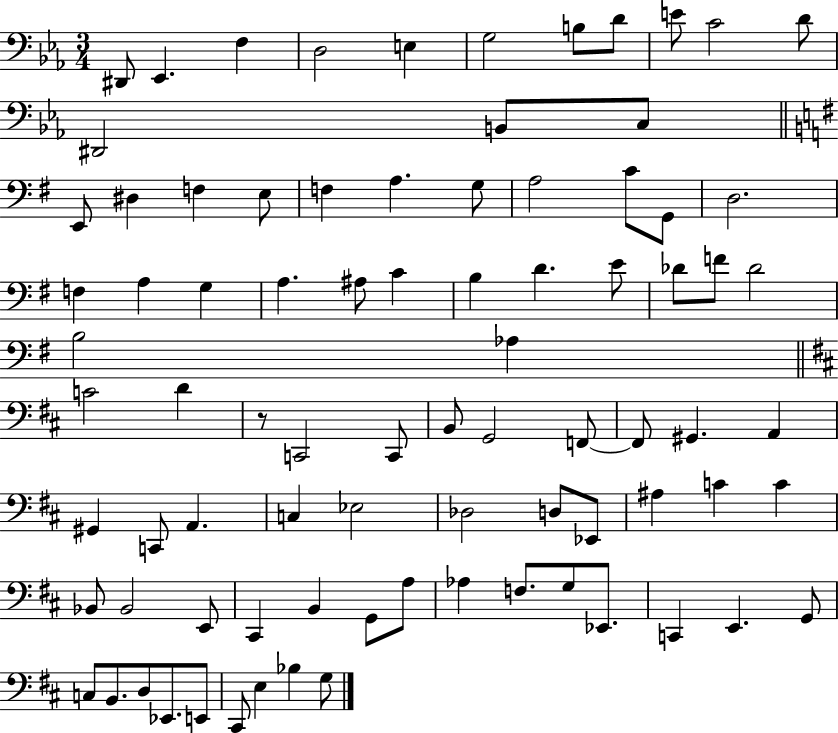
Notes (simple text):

D#2/e Eb2/q. F3/q D3/h E3/q G3/h B3/e D4/e E4/e C4/h D4/e D#2/h B2/e C3/e E2/e D#3/q F3/q E3/e F3/q A3/q. G3/e A3/h C4/e G2/e D3/h. F3/q A3/q G3/q A3/q. A#3/e C4/q B3/q D4/q. E4/e Db4/e F4/e Db4/h B3/h Ab3/q C4/h D4/q R/e C2/h C2/e B2/e G2/h F2/e F2/e G#2/q. A2/q G#2/q C2/e A2/q. C3/q Eb3/h Db3/h D3/e Eb2/e A#3/q C4/q C4/q Bb2/e Bb2/h E2/e C#2/q B2/q G2/e A3/e Ab3/q F3/e. G3/e Eb2/e. C2/q E2/q. G2/e C3/e B2/e. D3/e Eb2/e. E2/e C#2/e E3/q Bb3/q G3/e